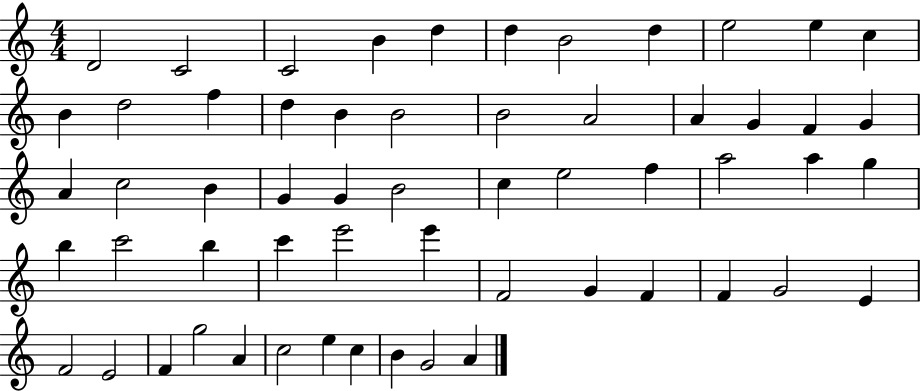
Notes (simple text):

D4/h C4/h C4/h B4/q D5/q D5/q B4/h D5/q E5/h E5/q C5/q B4/q D5/h F5/q D5/q B4/q B4/h B4/h A4/h A4/q G4/q F4/q G4/q A4/q C5/h B4/q G4/q G4/q B4/h C5/q E5/h F5/q A5/h A5/q G5/q B5/q C6/h B5/q C6/q E6/h E6/q F4/h G4/q F4/q F4/q G4/h E4/q F4/h E4/h F4/q G5/h A4/q C5/h E5/q C5/q B4/q G4/h A4/q